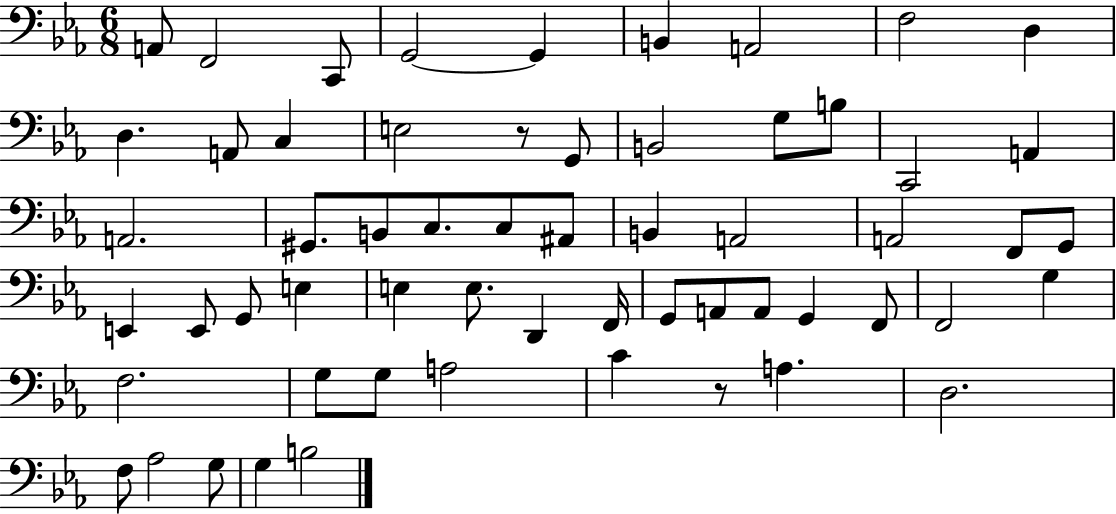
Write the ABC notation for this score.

X:1
T:
M:6/8
L:1/8
K:Eb clef=bass
=A,, F,,4 C,, | G,,4- G,,2 | =B,,2 =A,,4 | F,4 D,2 |
D,3 =A,, C,2 | =E,4 z G,, | =B,,4 G, =B, | C,,4 =A,,2 |
=A,,6 | ^G,,3/2 =B,, C,3/2 C, ^A,, | =B,,2 =A,,4 | =A,,4 F,, G,, |
=E,,2 =E,, G,, =E,2 | =E,2 =E,3/2 D,,2 F,,/2 | G,, =A,, =A,, G,,2 F,, | F,,4 G,2 |
F,6 | G, G, =A,4 | C2 z =A,3 | D,6 |
F, A,4 G, | G,2 =B,4 |]